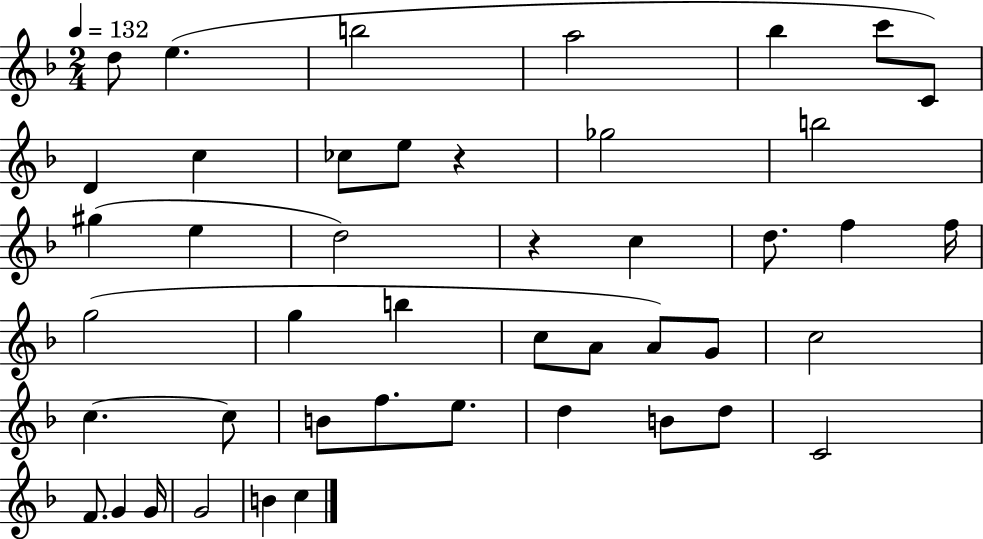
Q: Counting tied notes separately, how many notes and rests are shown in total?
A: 45